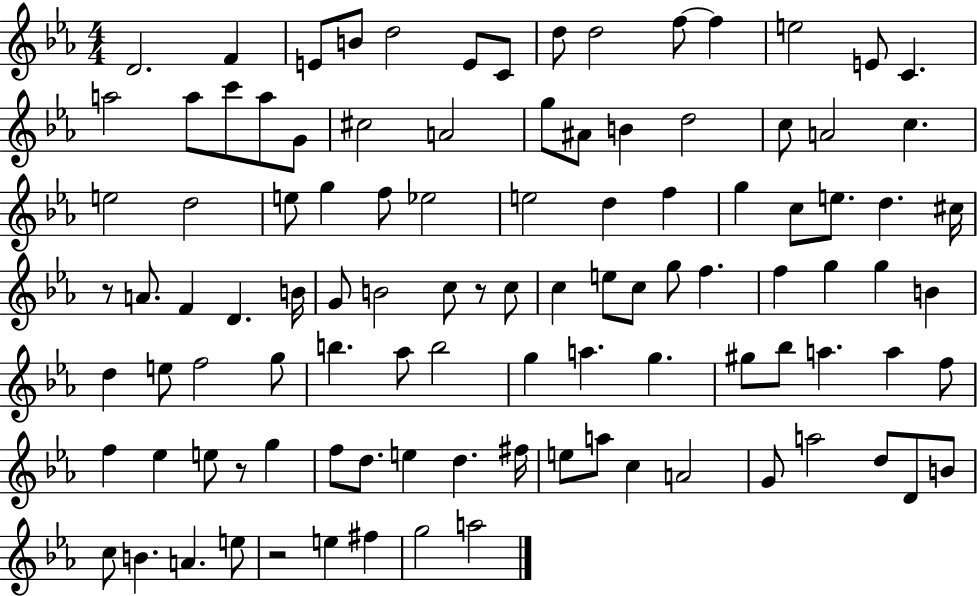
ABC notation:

X:1
T:
M:4/4
L:1/8
K:Eb
D6 F2 | =E =B d4 =E C | d d4 f- f2 | =e4 =E C3 |
=a4 =a c' =a G | ^c4 =A4 | g ^A =B2 d4 | c =A4 c3 |
=e4 d4 | =e g2 f _e4 | =e4 d2 f2 | g2 c =e3/2 d3 ^c/2 |
z =A3/2 F2 D3 =B/2 | G =B4 c z c | c2 =e c g f3 | f2 g2 g2 =B2 |
d2 =e f4 g | =b3 a =b4 | g2 =a3 g3 | ^g b =a3 =a2 f |
f2 e2 =e z g2 | f d3/2 =e2 d3 ^f/2 | =e =a c2 =A4 | G =a4 d D =B |
c =B3 =A3 =e | z4 =e2 ^f2 | g4 =a4 |]